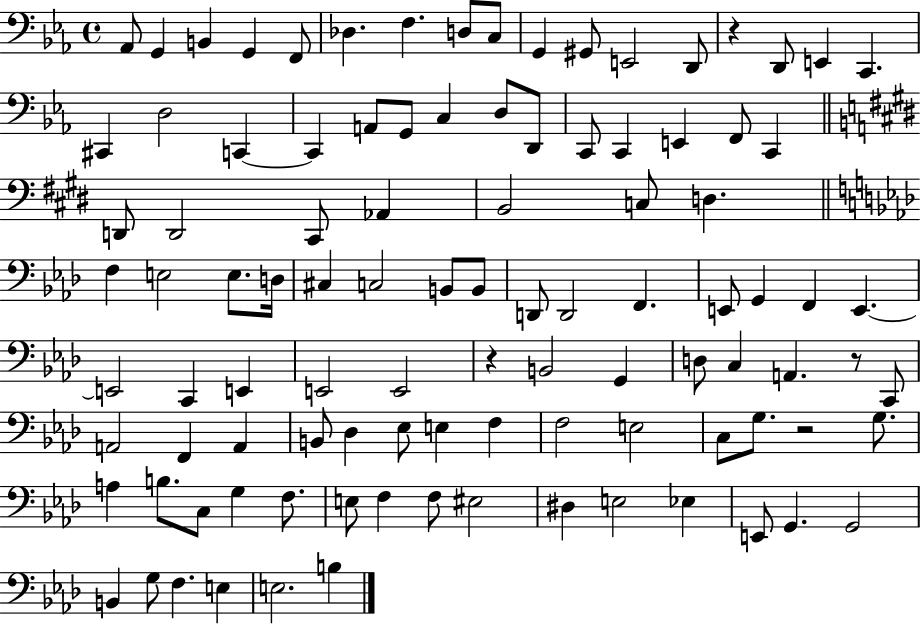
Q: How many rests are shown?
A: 4